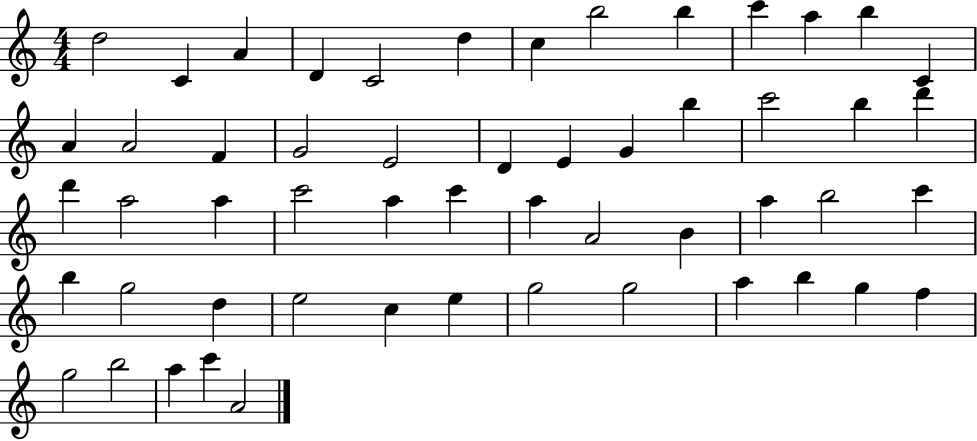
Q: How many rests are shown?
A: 0